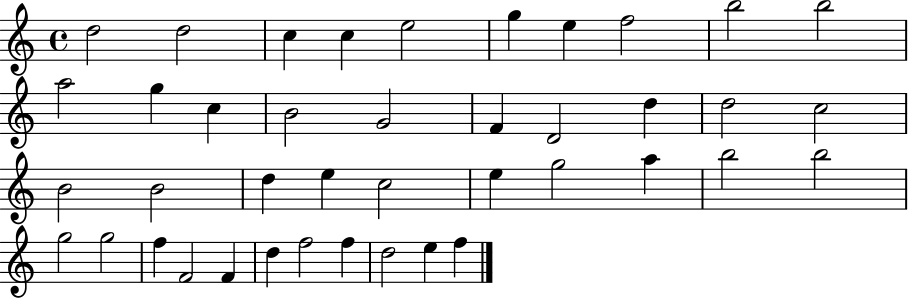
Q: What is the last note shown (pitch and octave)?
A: F5